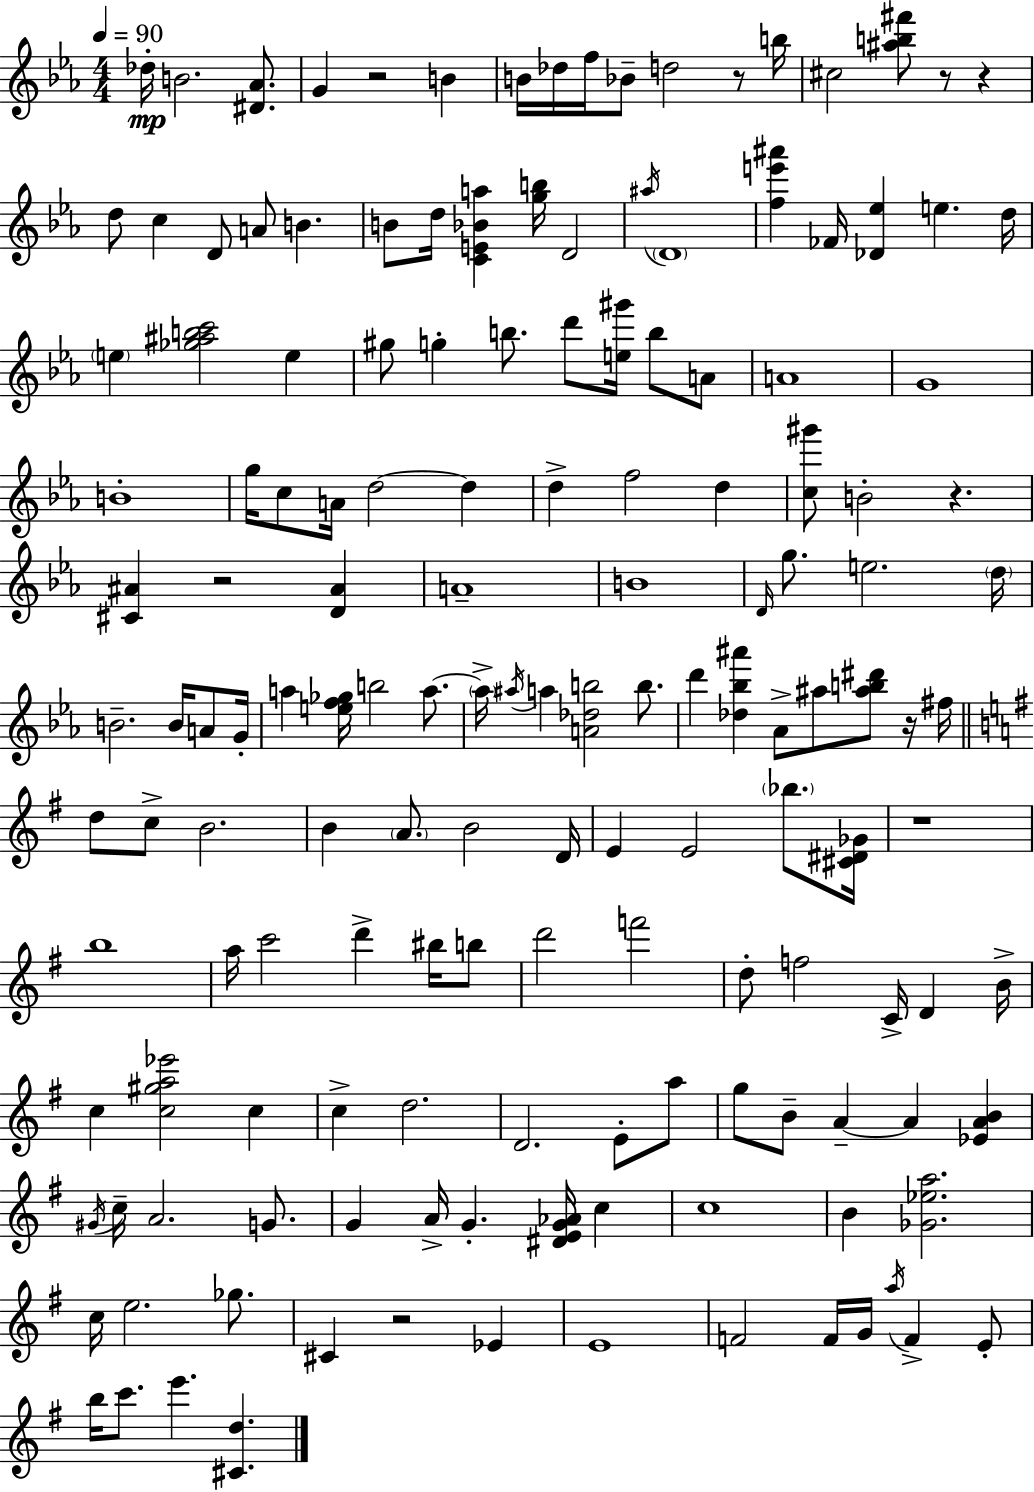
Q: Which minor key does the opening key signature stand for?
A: C minor